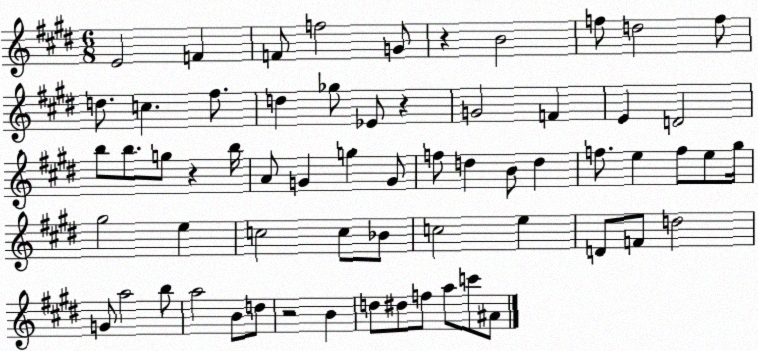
X:1
T:
M:6/8
L:1/8
K:E
E4 =F2 | =F =f4 =G | z2 B4 | =f =d4 =f |
=d3/2 =c3 f3/2 | =d2 _g _E z2 | =G4 =F2 | E2 =D4 |
b b3/2 =g z2 b/2 | A =G2 =g2 =G | =f =d2 B =d2 | =f3/2 e2 =f e g/2 |
g4 e2 | =c4 =c _B | =c4 e2 | =D =F =d4 |
=G a4 b | a4 B =d | z4 B2 | =d ^d =f a =c' ^A |]